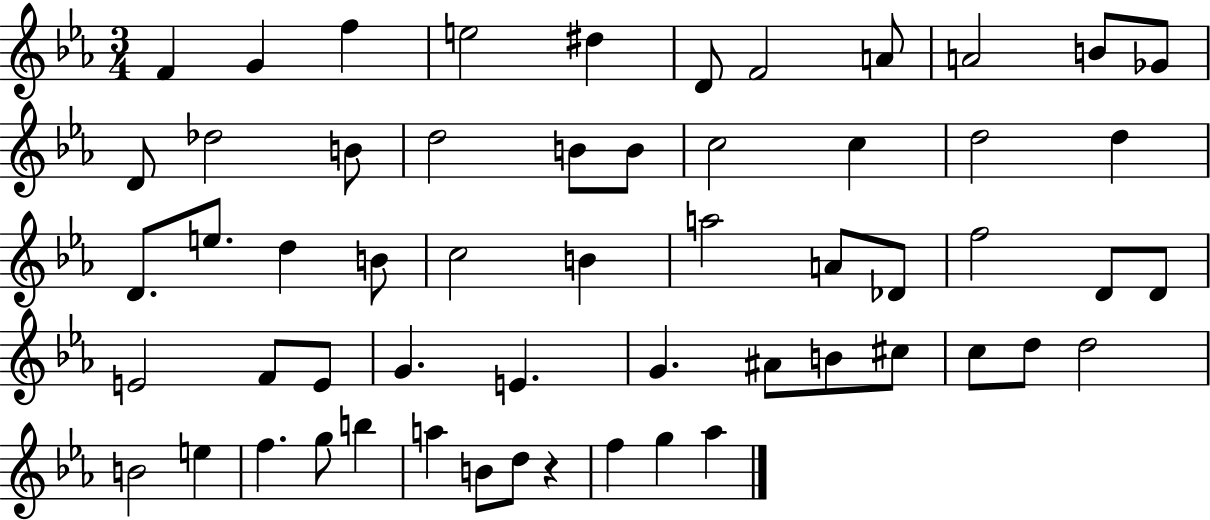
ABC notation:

X:1
T:
M:3/4
L:1/8
K:Eb
F2 G2 f2 | =e4 ^d2 | D F4 =A | =A4 =B _G |
D _d4 =B | d4 =B =B | c4 c2 | d4 d2 |
D3/2 =e3/2 d2 =B | c4 =B2 | =a4 =A _D | f4 D D |
=E4 F =E | G3 =E3 | G3 ^A =B ^c | c d d4 |
=B4 =e2 | f3 g =b2 | =a2 =B d z2 | f2 g2 a2 |]